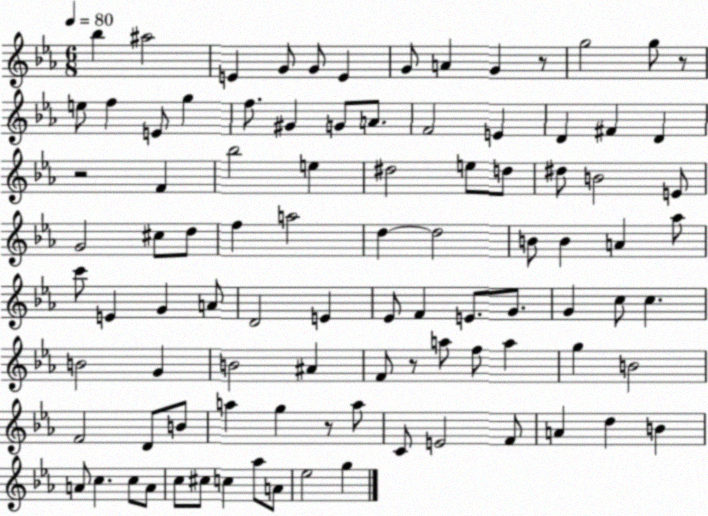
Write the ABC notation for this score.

X:1
T:
M:6/8
L:1/8
Q:1/4=80
K:Eb
b2 ^a4 | =E2 G G =E2 | G =A2 G2 z | g4 g z |
=e f2 =E g2 | f3/2 ^G2 =G =A3/2 | F4 =E2 | D2 ^F2 D2 |
z4 F2 | b4 =e2 | ^d4 =e =d | ^d =B4 =E |
G4 ^c d | f2 =a4 | d2- d4 | =B =B2 =A2 _a |
c' =E2 G2 =A | D4 =E2 | E F2 =E3/2 G3/2 | G2 c c3 |
=B4 G2 | =B4 ^A2 | F z =a f =a2 | g2 =B4 |
F4 D =B | =a2 g2 z =a | C =E4 F | =A2 d2 =B2 |
=A c3 c =A | c ^c =c2 a =A | e4 g2 |]